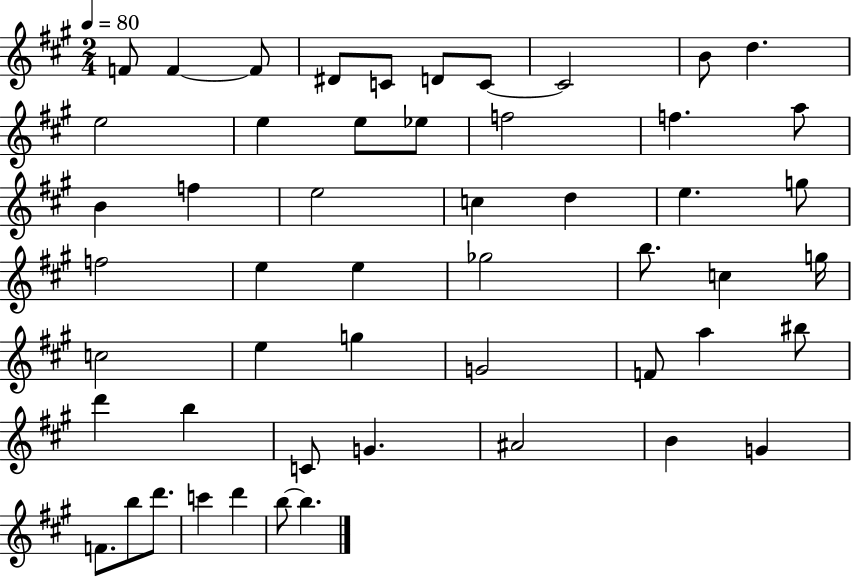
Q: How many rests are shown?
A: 0